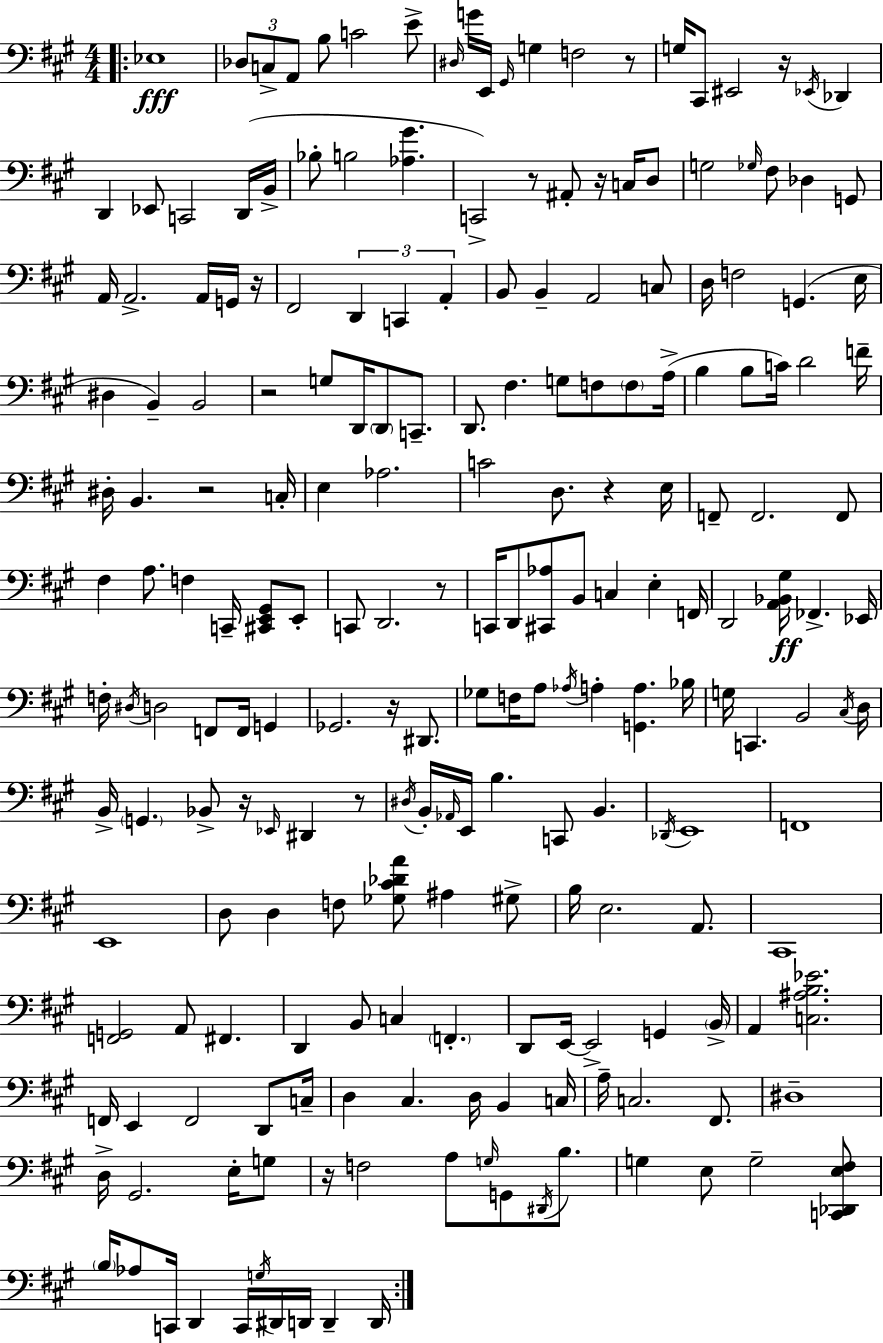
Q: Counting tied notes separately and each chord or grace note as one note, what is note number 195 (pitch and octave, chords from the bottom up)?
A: D2